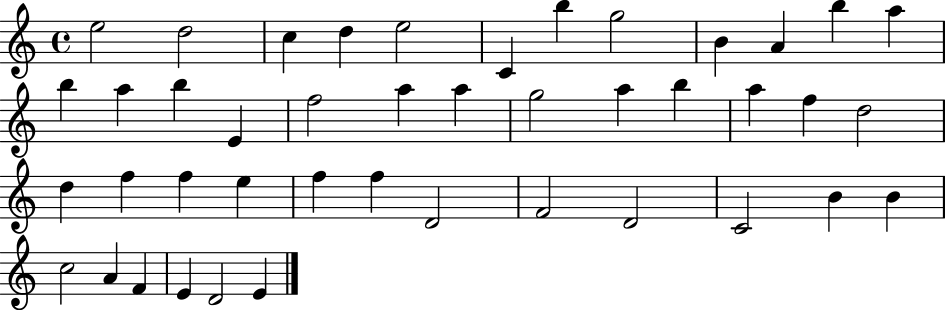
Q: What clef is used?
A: treble